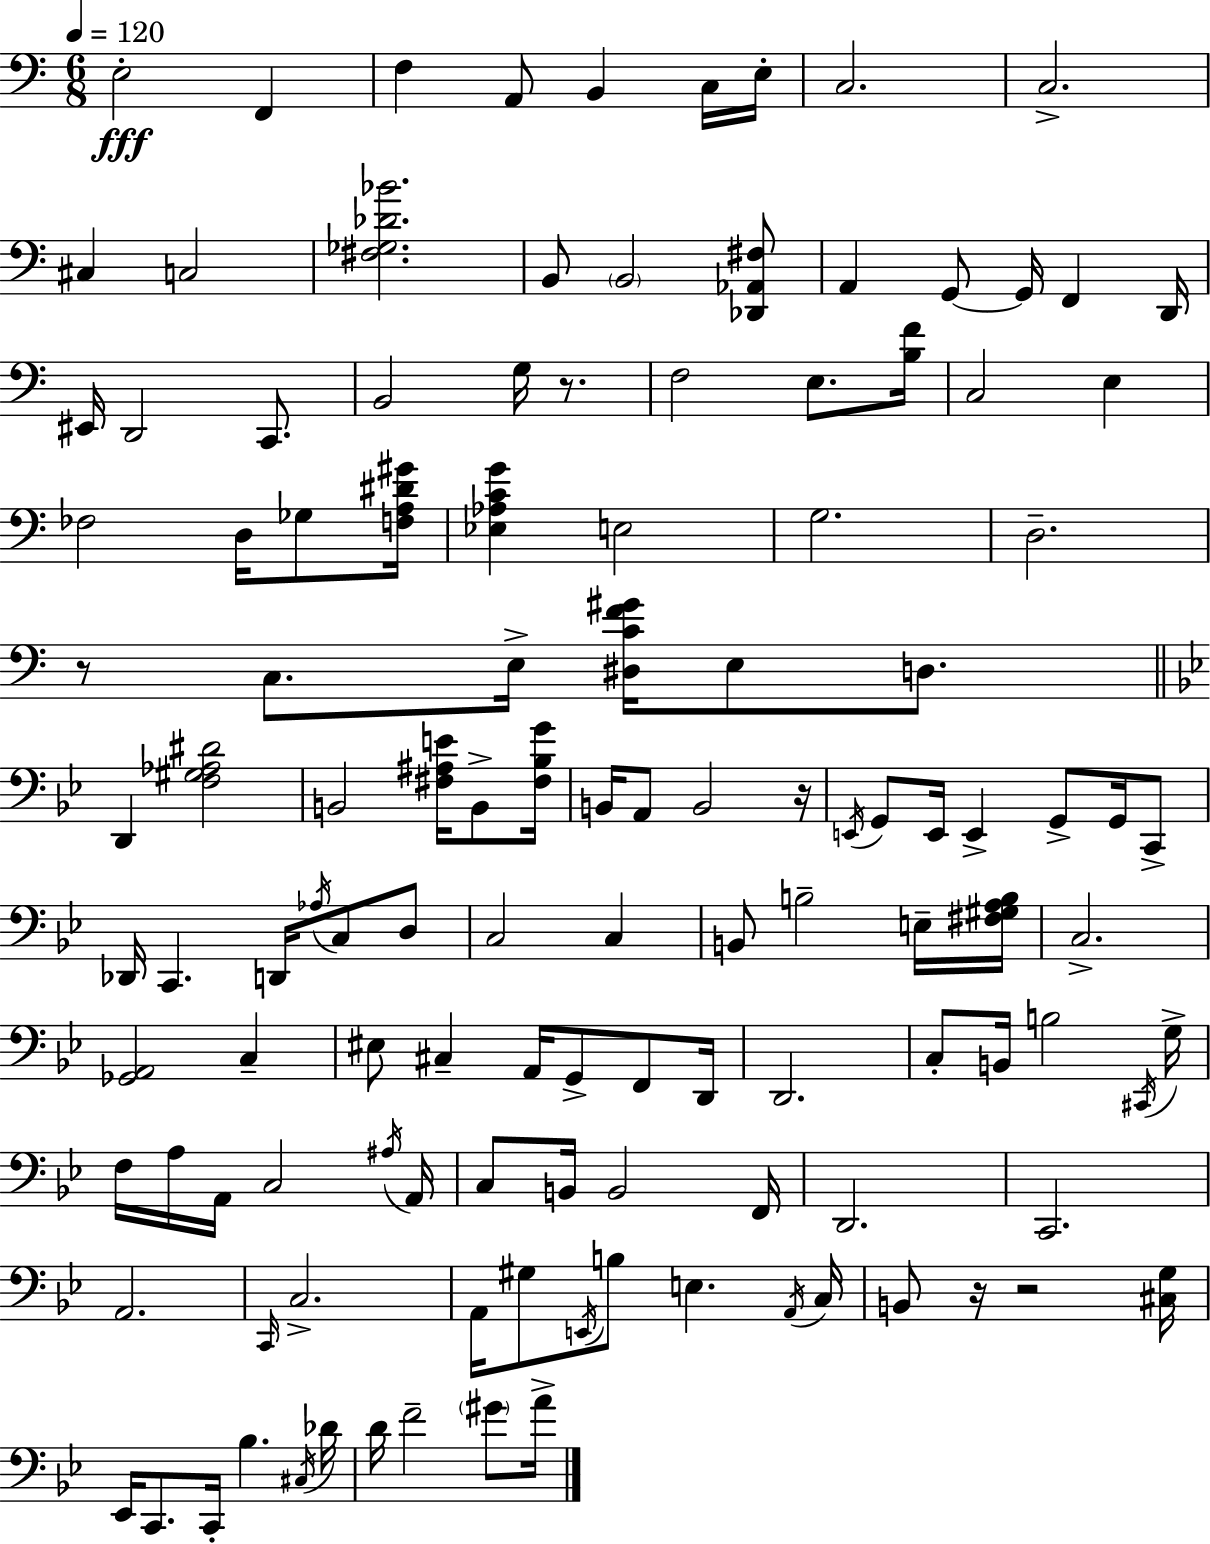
{
  \clef bass
  \numericTimeSignature
  \time 6/8
  \key a \minor
  \tempo 4 = 120
  e2-.\fff f,4 | f4 a,8 b,4 c16 e16-. | c2. | c2.-> | \break cis4 c2 | <fis ges des' bes'>2. | b,8 \parenthesize b,2 <des, aes, fis>8 | a,4 g,8~ g,16 f,4 d,16 | \break eis,16 d,2 c,8. | b,2 g16 r8. | f2 e8. <b f'>16 | c2 e4 | \break fes2 d16 ges8 <f a dis' gis'>16 | <ees aes c' g'>4 e2 | g2. | d2.-- | \break r8 c8. e16-> <dis c' f' gis'>16 e8 d8. | \bar "||" \break \key bes \major d,4 <f gis aes dis'>2 | b,2 <fis ais e'>16 b,8-> <fis bes g'>16 | b,16 a,8 b,2 r16 | \acciaccatura { e,16 } g,8 e,16 e,4-> g,8-> g,16 c,8-> | \break des,16 c,4. d,16 \acciaccatura { aes16 } c8 d8 | c2 c4 | b,8 b2-- e16-- <fis gis a b>16 | c2.-> | \break <ges, a,>2 c4-- | eis8 cis4-- a,16 g,8-> f,8 d,16 | d,2. | c8-. b,16 b2 \acciaccatura { cis,16 } g16-> | \break f16 a16 a,16 c2 \acciaccatura { ais16 } a,16 | c8 b,16 b,2 f,16 | d,2. | c,2. | \break a,2. | \grace { c,16 } c2.-> | a,16 gis8 \acciaccatura { e,16 } b8 e4. \acciaccatura { a,16 } c16 | b,8 r16 r2 <cis g>16 | \break ees,16 c,8. c,16-. bes4. \acciaccatura { cis16 } des'16 | d'16 f'2-- \parenthesize gis'8 a'16-> | \bar "|."
}